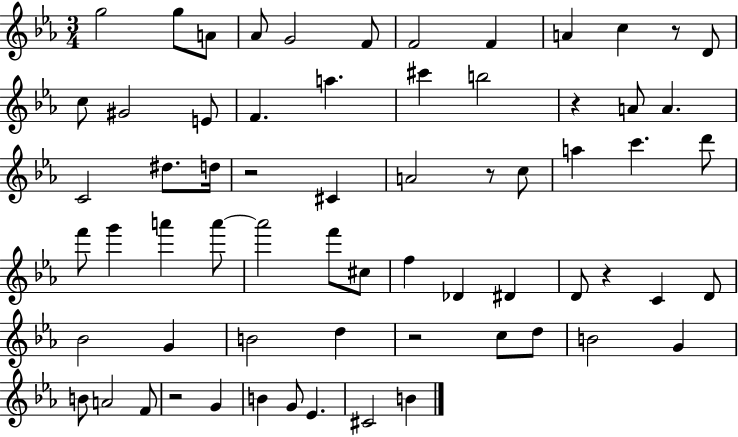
G5/h G5/e A4/e Ab4/e G4/h F4/e F4/h F4/q A4/q C5/q R/e D4/e C5/e G#4/h E4/e F4/q. A5/q. C#6/q B5/h R/q A4/e A4/q. C4/h D#5/e. D5/s R/h C#4/q A4/h R/e C5/e A5/q C6/q. D6/e F6/e G6/q A6/q A6/e A6/h F6/e C#5/e F5/q Db4/q D#4/q D4/e R/q C4/q D4/e Bb4/h G4/q B4/h D5/q R/h C5/e D5/e B4/h G4/q B4/e A4/h F4/e R/h G4/q B4/q G4/e Eb4/q. C#4/h B4/q